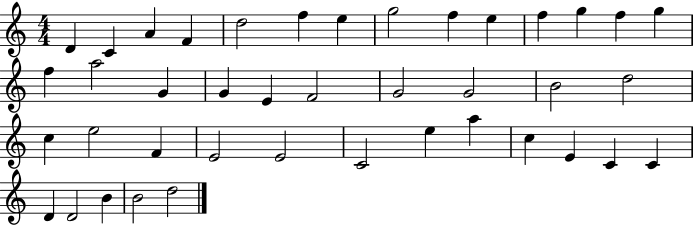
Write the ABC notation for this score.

X:1
T:
M:4/4
L:1/8
K:C
D2 C2 A2 F2 | d4 f2 e2 | g4 f2 e2 | f2 g2 f2 g2 |
f2 a4 G2 | G2 E2 F4 | G4 G4 | B4 d4 |
c2 e4 F2 | E4 E4 | C4 e2 a2 | c2 E2 C2 C2 |
D2 D4 B2 | B4 d4 |]